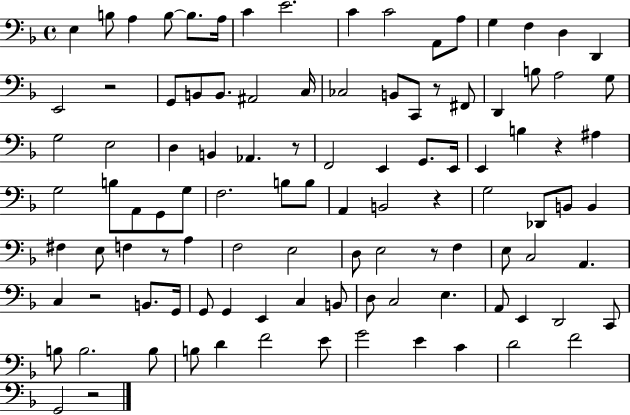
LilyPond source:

{
  \clef bass
  \time 4/4
  \defaultTimeSignature
  \key f \major
  e4 b8 a4 b8~ b8. a16 | c'4 e'2. | c'4 c'2 a,8 a8 | g4 f4 d4 d,4 | \break e,2 r2 | g,8 b,8 b,8. ais,2 c16 | ces2 b,8 c,8 r8 fis,8 | d,4 b8 a2 g8 | \break g2 e2 | d4 b,4 aes,4. r8 | f,2 e,4 g,8. e,16 | e,4 b4 r4 ais4 | \break g2 b8 a,8 g,8 g8 | f2. b8 b8 | a,4 b,2 r4 | g2 des,8 b,8 b,4 | \break fis4 e8 f4 r8 a4 | f2 e2 | d8 e2 r8 f4 | e8 c2 a,4. | \break c4 r2 b,8. g,16 | g,8 g,4 e,4 c4 b,8 | d8 c2 e4. | a,8 e,4 d,2 c,8 | \break b8 b2. b8 | b8 d'4 f'2 e'8 | g'2 e'4 c'4 | d'2 f'2 | \break g,2 r2 | \bar "|."
}